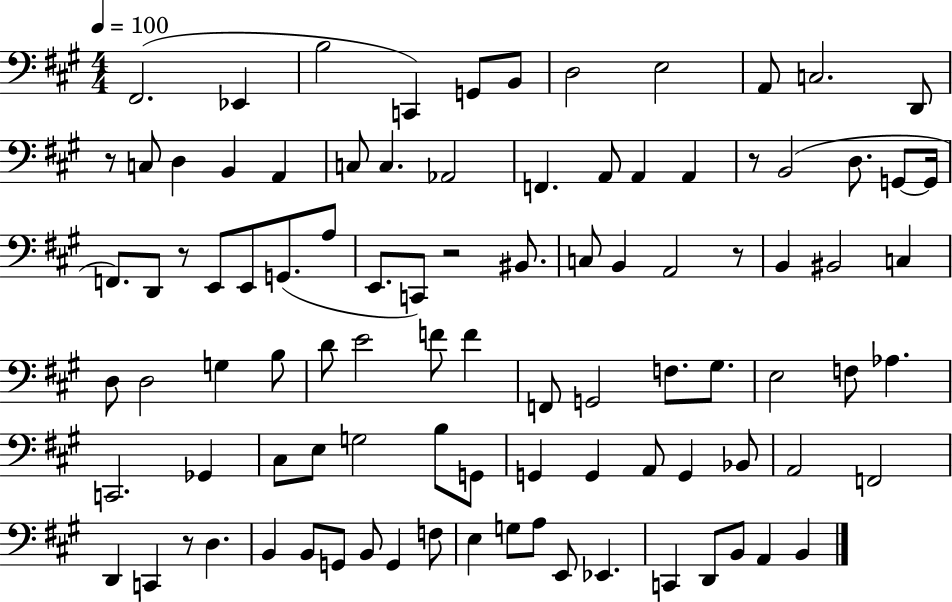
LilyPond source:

{
  \clef bass
  \numericTimeSignature
  \time 4/4
  \key a \major
  \tempo 4 = 100
  fis,2.( ees,4 | b2 c,4) g,8 b,8 | d2 e2 | a,8 c2. d,8 | \break r8 c8 d4 b,4 a,4 | c8 c4. aes,2 | f,4. a,8 a,4 a,4 | r8 b,2( d8. g,8~ g,16 | \break f,8.) d,8 r8 e,8 e,8 g,8.( a8 | e,8. c,8) r2 bis,8. | c8 b,4 a,2 r8 | b,4 bis,2 c4 | \break d8 d2 g4 b8 | d'8 e'2 f'8 f'4 | f,8 g,2 f8. gis8. | e2 f8 aes4. | \break c,2. ges,4 | cis8 e8 g2 b8 g,8 | g,4 g,4 a,8 g,4 bes,8 | a,2 f,2 | \break d,4 c,4 r8 d4. | b,4 b,8 g,8 b,8 g,4 f8 | e4 g8 a8 e,8 ees,4. | c,4 d,8 b,8 a,4 b,4 | \break \bar "|."
}